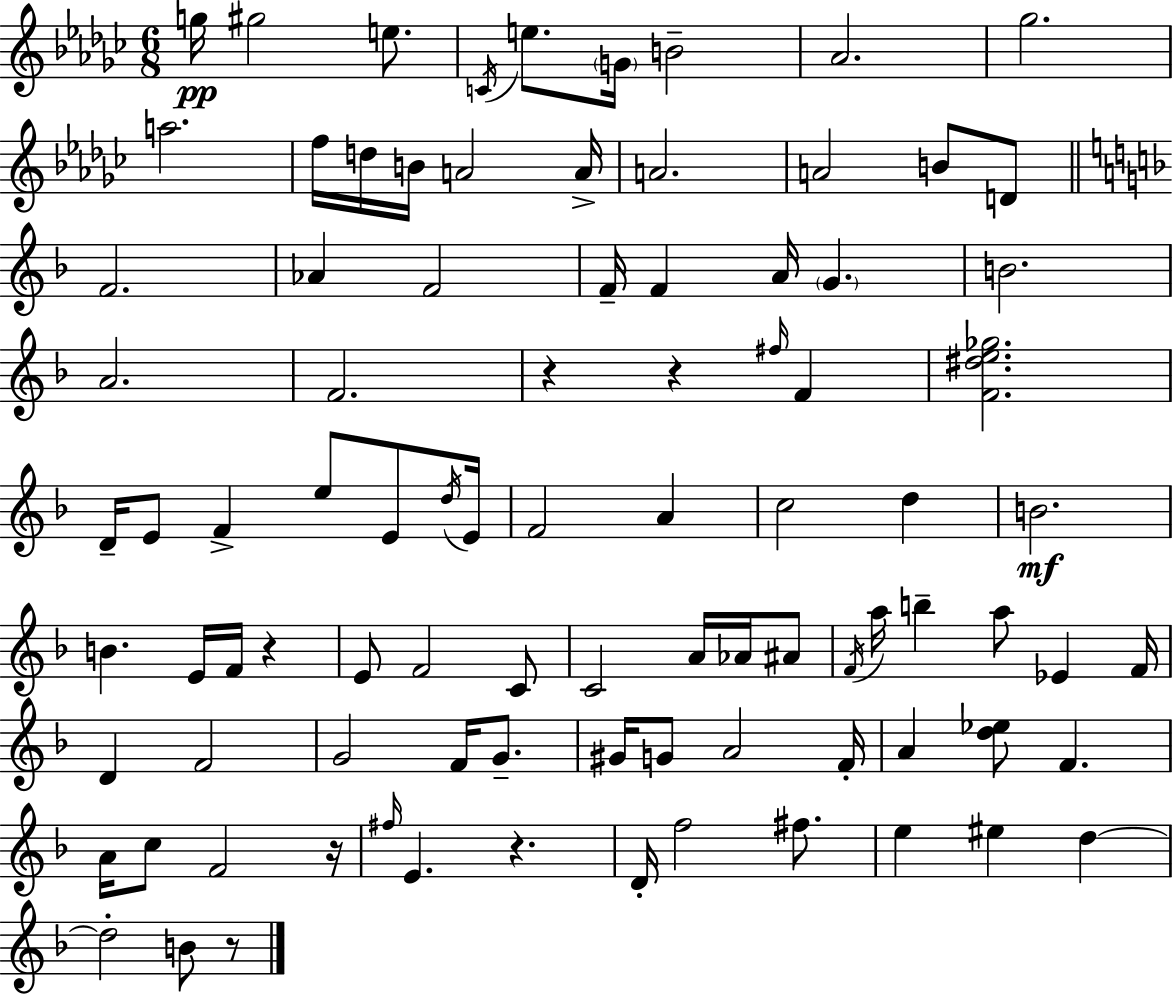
G5/s G#5/h E5/e. {C4/s} E5/e. G4/s B4/h Ab4/h. Gb5/h. A5/h. F5/s D5/s B4/s A4/h A4/s A4/h. A4/h B4/e D4/e F4/h. Ab4/q F4/h F4/s F4/q A4/s G4/q. B4/h. A4/h. F4/h. R/q R/q {F#5/s} F4/q [F4,D#5,E5,Gb5]/h. D4/s E4/e F4/q E5/e E4/e {D5/s} E4/s F4/h A4/q C5/h D5/q B4/h. B4/q. E4/s F4/s R/q E4/e F4/h C4/e C4/h A4/s Ab4/s A#4/e {F4/s} A5/s B5/q A5/e Eb4/q F4/s D4/q F4/h G4/h F4/s G4/e. G#4/s G4/e A4/h F4/s A4/q [D5,Eb5]/e F4/q. A4/s C5/e F4/h R/s {F#5/s} E4/q. R/q. D4/s F5/h F#5/e. E5/q E#5/q D5/q D5/h B4/e R/e